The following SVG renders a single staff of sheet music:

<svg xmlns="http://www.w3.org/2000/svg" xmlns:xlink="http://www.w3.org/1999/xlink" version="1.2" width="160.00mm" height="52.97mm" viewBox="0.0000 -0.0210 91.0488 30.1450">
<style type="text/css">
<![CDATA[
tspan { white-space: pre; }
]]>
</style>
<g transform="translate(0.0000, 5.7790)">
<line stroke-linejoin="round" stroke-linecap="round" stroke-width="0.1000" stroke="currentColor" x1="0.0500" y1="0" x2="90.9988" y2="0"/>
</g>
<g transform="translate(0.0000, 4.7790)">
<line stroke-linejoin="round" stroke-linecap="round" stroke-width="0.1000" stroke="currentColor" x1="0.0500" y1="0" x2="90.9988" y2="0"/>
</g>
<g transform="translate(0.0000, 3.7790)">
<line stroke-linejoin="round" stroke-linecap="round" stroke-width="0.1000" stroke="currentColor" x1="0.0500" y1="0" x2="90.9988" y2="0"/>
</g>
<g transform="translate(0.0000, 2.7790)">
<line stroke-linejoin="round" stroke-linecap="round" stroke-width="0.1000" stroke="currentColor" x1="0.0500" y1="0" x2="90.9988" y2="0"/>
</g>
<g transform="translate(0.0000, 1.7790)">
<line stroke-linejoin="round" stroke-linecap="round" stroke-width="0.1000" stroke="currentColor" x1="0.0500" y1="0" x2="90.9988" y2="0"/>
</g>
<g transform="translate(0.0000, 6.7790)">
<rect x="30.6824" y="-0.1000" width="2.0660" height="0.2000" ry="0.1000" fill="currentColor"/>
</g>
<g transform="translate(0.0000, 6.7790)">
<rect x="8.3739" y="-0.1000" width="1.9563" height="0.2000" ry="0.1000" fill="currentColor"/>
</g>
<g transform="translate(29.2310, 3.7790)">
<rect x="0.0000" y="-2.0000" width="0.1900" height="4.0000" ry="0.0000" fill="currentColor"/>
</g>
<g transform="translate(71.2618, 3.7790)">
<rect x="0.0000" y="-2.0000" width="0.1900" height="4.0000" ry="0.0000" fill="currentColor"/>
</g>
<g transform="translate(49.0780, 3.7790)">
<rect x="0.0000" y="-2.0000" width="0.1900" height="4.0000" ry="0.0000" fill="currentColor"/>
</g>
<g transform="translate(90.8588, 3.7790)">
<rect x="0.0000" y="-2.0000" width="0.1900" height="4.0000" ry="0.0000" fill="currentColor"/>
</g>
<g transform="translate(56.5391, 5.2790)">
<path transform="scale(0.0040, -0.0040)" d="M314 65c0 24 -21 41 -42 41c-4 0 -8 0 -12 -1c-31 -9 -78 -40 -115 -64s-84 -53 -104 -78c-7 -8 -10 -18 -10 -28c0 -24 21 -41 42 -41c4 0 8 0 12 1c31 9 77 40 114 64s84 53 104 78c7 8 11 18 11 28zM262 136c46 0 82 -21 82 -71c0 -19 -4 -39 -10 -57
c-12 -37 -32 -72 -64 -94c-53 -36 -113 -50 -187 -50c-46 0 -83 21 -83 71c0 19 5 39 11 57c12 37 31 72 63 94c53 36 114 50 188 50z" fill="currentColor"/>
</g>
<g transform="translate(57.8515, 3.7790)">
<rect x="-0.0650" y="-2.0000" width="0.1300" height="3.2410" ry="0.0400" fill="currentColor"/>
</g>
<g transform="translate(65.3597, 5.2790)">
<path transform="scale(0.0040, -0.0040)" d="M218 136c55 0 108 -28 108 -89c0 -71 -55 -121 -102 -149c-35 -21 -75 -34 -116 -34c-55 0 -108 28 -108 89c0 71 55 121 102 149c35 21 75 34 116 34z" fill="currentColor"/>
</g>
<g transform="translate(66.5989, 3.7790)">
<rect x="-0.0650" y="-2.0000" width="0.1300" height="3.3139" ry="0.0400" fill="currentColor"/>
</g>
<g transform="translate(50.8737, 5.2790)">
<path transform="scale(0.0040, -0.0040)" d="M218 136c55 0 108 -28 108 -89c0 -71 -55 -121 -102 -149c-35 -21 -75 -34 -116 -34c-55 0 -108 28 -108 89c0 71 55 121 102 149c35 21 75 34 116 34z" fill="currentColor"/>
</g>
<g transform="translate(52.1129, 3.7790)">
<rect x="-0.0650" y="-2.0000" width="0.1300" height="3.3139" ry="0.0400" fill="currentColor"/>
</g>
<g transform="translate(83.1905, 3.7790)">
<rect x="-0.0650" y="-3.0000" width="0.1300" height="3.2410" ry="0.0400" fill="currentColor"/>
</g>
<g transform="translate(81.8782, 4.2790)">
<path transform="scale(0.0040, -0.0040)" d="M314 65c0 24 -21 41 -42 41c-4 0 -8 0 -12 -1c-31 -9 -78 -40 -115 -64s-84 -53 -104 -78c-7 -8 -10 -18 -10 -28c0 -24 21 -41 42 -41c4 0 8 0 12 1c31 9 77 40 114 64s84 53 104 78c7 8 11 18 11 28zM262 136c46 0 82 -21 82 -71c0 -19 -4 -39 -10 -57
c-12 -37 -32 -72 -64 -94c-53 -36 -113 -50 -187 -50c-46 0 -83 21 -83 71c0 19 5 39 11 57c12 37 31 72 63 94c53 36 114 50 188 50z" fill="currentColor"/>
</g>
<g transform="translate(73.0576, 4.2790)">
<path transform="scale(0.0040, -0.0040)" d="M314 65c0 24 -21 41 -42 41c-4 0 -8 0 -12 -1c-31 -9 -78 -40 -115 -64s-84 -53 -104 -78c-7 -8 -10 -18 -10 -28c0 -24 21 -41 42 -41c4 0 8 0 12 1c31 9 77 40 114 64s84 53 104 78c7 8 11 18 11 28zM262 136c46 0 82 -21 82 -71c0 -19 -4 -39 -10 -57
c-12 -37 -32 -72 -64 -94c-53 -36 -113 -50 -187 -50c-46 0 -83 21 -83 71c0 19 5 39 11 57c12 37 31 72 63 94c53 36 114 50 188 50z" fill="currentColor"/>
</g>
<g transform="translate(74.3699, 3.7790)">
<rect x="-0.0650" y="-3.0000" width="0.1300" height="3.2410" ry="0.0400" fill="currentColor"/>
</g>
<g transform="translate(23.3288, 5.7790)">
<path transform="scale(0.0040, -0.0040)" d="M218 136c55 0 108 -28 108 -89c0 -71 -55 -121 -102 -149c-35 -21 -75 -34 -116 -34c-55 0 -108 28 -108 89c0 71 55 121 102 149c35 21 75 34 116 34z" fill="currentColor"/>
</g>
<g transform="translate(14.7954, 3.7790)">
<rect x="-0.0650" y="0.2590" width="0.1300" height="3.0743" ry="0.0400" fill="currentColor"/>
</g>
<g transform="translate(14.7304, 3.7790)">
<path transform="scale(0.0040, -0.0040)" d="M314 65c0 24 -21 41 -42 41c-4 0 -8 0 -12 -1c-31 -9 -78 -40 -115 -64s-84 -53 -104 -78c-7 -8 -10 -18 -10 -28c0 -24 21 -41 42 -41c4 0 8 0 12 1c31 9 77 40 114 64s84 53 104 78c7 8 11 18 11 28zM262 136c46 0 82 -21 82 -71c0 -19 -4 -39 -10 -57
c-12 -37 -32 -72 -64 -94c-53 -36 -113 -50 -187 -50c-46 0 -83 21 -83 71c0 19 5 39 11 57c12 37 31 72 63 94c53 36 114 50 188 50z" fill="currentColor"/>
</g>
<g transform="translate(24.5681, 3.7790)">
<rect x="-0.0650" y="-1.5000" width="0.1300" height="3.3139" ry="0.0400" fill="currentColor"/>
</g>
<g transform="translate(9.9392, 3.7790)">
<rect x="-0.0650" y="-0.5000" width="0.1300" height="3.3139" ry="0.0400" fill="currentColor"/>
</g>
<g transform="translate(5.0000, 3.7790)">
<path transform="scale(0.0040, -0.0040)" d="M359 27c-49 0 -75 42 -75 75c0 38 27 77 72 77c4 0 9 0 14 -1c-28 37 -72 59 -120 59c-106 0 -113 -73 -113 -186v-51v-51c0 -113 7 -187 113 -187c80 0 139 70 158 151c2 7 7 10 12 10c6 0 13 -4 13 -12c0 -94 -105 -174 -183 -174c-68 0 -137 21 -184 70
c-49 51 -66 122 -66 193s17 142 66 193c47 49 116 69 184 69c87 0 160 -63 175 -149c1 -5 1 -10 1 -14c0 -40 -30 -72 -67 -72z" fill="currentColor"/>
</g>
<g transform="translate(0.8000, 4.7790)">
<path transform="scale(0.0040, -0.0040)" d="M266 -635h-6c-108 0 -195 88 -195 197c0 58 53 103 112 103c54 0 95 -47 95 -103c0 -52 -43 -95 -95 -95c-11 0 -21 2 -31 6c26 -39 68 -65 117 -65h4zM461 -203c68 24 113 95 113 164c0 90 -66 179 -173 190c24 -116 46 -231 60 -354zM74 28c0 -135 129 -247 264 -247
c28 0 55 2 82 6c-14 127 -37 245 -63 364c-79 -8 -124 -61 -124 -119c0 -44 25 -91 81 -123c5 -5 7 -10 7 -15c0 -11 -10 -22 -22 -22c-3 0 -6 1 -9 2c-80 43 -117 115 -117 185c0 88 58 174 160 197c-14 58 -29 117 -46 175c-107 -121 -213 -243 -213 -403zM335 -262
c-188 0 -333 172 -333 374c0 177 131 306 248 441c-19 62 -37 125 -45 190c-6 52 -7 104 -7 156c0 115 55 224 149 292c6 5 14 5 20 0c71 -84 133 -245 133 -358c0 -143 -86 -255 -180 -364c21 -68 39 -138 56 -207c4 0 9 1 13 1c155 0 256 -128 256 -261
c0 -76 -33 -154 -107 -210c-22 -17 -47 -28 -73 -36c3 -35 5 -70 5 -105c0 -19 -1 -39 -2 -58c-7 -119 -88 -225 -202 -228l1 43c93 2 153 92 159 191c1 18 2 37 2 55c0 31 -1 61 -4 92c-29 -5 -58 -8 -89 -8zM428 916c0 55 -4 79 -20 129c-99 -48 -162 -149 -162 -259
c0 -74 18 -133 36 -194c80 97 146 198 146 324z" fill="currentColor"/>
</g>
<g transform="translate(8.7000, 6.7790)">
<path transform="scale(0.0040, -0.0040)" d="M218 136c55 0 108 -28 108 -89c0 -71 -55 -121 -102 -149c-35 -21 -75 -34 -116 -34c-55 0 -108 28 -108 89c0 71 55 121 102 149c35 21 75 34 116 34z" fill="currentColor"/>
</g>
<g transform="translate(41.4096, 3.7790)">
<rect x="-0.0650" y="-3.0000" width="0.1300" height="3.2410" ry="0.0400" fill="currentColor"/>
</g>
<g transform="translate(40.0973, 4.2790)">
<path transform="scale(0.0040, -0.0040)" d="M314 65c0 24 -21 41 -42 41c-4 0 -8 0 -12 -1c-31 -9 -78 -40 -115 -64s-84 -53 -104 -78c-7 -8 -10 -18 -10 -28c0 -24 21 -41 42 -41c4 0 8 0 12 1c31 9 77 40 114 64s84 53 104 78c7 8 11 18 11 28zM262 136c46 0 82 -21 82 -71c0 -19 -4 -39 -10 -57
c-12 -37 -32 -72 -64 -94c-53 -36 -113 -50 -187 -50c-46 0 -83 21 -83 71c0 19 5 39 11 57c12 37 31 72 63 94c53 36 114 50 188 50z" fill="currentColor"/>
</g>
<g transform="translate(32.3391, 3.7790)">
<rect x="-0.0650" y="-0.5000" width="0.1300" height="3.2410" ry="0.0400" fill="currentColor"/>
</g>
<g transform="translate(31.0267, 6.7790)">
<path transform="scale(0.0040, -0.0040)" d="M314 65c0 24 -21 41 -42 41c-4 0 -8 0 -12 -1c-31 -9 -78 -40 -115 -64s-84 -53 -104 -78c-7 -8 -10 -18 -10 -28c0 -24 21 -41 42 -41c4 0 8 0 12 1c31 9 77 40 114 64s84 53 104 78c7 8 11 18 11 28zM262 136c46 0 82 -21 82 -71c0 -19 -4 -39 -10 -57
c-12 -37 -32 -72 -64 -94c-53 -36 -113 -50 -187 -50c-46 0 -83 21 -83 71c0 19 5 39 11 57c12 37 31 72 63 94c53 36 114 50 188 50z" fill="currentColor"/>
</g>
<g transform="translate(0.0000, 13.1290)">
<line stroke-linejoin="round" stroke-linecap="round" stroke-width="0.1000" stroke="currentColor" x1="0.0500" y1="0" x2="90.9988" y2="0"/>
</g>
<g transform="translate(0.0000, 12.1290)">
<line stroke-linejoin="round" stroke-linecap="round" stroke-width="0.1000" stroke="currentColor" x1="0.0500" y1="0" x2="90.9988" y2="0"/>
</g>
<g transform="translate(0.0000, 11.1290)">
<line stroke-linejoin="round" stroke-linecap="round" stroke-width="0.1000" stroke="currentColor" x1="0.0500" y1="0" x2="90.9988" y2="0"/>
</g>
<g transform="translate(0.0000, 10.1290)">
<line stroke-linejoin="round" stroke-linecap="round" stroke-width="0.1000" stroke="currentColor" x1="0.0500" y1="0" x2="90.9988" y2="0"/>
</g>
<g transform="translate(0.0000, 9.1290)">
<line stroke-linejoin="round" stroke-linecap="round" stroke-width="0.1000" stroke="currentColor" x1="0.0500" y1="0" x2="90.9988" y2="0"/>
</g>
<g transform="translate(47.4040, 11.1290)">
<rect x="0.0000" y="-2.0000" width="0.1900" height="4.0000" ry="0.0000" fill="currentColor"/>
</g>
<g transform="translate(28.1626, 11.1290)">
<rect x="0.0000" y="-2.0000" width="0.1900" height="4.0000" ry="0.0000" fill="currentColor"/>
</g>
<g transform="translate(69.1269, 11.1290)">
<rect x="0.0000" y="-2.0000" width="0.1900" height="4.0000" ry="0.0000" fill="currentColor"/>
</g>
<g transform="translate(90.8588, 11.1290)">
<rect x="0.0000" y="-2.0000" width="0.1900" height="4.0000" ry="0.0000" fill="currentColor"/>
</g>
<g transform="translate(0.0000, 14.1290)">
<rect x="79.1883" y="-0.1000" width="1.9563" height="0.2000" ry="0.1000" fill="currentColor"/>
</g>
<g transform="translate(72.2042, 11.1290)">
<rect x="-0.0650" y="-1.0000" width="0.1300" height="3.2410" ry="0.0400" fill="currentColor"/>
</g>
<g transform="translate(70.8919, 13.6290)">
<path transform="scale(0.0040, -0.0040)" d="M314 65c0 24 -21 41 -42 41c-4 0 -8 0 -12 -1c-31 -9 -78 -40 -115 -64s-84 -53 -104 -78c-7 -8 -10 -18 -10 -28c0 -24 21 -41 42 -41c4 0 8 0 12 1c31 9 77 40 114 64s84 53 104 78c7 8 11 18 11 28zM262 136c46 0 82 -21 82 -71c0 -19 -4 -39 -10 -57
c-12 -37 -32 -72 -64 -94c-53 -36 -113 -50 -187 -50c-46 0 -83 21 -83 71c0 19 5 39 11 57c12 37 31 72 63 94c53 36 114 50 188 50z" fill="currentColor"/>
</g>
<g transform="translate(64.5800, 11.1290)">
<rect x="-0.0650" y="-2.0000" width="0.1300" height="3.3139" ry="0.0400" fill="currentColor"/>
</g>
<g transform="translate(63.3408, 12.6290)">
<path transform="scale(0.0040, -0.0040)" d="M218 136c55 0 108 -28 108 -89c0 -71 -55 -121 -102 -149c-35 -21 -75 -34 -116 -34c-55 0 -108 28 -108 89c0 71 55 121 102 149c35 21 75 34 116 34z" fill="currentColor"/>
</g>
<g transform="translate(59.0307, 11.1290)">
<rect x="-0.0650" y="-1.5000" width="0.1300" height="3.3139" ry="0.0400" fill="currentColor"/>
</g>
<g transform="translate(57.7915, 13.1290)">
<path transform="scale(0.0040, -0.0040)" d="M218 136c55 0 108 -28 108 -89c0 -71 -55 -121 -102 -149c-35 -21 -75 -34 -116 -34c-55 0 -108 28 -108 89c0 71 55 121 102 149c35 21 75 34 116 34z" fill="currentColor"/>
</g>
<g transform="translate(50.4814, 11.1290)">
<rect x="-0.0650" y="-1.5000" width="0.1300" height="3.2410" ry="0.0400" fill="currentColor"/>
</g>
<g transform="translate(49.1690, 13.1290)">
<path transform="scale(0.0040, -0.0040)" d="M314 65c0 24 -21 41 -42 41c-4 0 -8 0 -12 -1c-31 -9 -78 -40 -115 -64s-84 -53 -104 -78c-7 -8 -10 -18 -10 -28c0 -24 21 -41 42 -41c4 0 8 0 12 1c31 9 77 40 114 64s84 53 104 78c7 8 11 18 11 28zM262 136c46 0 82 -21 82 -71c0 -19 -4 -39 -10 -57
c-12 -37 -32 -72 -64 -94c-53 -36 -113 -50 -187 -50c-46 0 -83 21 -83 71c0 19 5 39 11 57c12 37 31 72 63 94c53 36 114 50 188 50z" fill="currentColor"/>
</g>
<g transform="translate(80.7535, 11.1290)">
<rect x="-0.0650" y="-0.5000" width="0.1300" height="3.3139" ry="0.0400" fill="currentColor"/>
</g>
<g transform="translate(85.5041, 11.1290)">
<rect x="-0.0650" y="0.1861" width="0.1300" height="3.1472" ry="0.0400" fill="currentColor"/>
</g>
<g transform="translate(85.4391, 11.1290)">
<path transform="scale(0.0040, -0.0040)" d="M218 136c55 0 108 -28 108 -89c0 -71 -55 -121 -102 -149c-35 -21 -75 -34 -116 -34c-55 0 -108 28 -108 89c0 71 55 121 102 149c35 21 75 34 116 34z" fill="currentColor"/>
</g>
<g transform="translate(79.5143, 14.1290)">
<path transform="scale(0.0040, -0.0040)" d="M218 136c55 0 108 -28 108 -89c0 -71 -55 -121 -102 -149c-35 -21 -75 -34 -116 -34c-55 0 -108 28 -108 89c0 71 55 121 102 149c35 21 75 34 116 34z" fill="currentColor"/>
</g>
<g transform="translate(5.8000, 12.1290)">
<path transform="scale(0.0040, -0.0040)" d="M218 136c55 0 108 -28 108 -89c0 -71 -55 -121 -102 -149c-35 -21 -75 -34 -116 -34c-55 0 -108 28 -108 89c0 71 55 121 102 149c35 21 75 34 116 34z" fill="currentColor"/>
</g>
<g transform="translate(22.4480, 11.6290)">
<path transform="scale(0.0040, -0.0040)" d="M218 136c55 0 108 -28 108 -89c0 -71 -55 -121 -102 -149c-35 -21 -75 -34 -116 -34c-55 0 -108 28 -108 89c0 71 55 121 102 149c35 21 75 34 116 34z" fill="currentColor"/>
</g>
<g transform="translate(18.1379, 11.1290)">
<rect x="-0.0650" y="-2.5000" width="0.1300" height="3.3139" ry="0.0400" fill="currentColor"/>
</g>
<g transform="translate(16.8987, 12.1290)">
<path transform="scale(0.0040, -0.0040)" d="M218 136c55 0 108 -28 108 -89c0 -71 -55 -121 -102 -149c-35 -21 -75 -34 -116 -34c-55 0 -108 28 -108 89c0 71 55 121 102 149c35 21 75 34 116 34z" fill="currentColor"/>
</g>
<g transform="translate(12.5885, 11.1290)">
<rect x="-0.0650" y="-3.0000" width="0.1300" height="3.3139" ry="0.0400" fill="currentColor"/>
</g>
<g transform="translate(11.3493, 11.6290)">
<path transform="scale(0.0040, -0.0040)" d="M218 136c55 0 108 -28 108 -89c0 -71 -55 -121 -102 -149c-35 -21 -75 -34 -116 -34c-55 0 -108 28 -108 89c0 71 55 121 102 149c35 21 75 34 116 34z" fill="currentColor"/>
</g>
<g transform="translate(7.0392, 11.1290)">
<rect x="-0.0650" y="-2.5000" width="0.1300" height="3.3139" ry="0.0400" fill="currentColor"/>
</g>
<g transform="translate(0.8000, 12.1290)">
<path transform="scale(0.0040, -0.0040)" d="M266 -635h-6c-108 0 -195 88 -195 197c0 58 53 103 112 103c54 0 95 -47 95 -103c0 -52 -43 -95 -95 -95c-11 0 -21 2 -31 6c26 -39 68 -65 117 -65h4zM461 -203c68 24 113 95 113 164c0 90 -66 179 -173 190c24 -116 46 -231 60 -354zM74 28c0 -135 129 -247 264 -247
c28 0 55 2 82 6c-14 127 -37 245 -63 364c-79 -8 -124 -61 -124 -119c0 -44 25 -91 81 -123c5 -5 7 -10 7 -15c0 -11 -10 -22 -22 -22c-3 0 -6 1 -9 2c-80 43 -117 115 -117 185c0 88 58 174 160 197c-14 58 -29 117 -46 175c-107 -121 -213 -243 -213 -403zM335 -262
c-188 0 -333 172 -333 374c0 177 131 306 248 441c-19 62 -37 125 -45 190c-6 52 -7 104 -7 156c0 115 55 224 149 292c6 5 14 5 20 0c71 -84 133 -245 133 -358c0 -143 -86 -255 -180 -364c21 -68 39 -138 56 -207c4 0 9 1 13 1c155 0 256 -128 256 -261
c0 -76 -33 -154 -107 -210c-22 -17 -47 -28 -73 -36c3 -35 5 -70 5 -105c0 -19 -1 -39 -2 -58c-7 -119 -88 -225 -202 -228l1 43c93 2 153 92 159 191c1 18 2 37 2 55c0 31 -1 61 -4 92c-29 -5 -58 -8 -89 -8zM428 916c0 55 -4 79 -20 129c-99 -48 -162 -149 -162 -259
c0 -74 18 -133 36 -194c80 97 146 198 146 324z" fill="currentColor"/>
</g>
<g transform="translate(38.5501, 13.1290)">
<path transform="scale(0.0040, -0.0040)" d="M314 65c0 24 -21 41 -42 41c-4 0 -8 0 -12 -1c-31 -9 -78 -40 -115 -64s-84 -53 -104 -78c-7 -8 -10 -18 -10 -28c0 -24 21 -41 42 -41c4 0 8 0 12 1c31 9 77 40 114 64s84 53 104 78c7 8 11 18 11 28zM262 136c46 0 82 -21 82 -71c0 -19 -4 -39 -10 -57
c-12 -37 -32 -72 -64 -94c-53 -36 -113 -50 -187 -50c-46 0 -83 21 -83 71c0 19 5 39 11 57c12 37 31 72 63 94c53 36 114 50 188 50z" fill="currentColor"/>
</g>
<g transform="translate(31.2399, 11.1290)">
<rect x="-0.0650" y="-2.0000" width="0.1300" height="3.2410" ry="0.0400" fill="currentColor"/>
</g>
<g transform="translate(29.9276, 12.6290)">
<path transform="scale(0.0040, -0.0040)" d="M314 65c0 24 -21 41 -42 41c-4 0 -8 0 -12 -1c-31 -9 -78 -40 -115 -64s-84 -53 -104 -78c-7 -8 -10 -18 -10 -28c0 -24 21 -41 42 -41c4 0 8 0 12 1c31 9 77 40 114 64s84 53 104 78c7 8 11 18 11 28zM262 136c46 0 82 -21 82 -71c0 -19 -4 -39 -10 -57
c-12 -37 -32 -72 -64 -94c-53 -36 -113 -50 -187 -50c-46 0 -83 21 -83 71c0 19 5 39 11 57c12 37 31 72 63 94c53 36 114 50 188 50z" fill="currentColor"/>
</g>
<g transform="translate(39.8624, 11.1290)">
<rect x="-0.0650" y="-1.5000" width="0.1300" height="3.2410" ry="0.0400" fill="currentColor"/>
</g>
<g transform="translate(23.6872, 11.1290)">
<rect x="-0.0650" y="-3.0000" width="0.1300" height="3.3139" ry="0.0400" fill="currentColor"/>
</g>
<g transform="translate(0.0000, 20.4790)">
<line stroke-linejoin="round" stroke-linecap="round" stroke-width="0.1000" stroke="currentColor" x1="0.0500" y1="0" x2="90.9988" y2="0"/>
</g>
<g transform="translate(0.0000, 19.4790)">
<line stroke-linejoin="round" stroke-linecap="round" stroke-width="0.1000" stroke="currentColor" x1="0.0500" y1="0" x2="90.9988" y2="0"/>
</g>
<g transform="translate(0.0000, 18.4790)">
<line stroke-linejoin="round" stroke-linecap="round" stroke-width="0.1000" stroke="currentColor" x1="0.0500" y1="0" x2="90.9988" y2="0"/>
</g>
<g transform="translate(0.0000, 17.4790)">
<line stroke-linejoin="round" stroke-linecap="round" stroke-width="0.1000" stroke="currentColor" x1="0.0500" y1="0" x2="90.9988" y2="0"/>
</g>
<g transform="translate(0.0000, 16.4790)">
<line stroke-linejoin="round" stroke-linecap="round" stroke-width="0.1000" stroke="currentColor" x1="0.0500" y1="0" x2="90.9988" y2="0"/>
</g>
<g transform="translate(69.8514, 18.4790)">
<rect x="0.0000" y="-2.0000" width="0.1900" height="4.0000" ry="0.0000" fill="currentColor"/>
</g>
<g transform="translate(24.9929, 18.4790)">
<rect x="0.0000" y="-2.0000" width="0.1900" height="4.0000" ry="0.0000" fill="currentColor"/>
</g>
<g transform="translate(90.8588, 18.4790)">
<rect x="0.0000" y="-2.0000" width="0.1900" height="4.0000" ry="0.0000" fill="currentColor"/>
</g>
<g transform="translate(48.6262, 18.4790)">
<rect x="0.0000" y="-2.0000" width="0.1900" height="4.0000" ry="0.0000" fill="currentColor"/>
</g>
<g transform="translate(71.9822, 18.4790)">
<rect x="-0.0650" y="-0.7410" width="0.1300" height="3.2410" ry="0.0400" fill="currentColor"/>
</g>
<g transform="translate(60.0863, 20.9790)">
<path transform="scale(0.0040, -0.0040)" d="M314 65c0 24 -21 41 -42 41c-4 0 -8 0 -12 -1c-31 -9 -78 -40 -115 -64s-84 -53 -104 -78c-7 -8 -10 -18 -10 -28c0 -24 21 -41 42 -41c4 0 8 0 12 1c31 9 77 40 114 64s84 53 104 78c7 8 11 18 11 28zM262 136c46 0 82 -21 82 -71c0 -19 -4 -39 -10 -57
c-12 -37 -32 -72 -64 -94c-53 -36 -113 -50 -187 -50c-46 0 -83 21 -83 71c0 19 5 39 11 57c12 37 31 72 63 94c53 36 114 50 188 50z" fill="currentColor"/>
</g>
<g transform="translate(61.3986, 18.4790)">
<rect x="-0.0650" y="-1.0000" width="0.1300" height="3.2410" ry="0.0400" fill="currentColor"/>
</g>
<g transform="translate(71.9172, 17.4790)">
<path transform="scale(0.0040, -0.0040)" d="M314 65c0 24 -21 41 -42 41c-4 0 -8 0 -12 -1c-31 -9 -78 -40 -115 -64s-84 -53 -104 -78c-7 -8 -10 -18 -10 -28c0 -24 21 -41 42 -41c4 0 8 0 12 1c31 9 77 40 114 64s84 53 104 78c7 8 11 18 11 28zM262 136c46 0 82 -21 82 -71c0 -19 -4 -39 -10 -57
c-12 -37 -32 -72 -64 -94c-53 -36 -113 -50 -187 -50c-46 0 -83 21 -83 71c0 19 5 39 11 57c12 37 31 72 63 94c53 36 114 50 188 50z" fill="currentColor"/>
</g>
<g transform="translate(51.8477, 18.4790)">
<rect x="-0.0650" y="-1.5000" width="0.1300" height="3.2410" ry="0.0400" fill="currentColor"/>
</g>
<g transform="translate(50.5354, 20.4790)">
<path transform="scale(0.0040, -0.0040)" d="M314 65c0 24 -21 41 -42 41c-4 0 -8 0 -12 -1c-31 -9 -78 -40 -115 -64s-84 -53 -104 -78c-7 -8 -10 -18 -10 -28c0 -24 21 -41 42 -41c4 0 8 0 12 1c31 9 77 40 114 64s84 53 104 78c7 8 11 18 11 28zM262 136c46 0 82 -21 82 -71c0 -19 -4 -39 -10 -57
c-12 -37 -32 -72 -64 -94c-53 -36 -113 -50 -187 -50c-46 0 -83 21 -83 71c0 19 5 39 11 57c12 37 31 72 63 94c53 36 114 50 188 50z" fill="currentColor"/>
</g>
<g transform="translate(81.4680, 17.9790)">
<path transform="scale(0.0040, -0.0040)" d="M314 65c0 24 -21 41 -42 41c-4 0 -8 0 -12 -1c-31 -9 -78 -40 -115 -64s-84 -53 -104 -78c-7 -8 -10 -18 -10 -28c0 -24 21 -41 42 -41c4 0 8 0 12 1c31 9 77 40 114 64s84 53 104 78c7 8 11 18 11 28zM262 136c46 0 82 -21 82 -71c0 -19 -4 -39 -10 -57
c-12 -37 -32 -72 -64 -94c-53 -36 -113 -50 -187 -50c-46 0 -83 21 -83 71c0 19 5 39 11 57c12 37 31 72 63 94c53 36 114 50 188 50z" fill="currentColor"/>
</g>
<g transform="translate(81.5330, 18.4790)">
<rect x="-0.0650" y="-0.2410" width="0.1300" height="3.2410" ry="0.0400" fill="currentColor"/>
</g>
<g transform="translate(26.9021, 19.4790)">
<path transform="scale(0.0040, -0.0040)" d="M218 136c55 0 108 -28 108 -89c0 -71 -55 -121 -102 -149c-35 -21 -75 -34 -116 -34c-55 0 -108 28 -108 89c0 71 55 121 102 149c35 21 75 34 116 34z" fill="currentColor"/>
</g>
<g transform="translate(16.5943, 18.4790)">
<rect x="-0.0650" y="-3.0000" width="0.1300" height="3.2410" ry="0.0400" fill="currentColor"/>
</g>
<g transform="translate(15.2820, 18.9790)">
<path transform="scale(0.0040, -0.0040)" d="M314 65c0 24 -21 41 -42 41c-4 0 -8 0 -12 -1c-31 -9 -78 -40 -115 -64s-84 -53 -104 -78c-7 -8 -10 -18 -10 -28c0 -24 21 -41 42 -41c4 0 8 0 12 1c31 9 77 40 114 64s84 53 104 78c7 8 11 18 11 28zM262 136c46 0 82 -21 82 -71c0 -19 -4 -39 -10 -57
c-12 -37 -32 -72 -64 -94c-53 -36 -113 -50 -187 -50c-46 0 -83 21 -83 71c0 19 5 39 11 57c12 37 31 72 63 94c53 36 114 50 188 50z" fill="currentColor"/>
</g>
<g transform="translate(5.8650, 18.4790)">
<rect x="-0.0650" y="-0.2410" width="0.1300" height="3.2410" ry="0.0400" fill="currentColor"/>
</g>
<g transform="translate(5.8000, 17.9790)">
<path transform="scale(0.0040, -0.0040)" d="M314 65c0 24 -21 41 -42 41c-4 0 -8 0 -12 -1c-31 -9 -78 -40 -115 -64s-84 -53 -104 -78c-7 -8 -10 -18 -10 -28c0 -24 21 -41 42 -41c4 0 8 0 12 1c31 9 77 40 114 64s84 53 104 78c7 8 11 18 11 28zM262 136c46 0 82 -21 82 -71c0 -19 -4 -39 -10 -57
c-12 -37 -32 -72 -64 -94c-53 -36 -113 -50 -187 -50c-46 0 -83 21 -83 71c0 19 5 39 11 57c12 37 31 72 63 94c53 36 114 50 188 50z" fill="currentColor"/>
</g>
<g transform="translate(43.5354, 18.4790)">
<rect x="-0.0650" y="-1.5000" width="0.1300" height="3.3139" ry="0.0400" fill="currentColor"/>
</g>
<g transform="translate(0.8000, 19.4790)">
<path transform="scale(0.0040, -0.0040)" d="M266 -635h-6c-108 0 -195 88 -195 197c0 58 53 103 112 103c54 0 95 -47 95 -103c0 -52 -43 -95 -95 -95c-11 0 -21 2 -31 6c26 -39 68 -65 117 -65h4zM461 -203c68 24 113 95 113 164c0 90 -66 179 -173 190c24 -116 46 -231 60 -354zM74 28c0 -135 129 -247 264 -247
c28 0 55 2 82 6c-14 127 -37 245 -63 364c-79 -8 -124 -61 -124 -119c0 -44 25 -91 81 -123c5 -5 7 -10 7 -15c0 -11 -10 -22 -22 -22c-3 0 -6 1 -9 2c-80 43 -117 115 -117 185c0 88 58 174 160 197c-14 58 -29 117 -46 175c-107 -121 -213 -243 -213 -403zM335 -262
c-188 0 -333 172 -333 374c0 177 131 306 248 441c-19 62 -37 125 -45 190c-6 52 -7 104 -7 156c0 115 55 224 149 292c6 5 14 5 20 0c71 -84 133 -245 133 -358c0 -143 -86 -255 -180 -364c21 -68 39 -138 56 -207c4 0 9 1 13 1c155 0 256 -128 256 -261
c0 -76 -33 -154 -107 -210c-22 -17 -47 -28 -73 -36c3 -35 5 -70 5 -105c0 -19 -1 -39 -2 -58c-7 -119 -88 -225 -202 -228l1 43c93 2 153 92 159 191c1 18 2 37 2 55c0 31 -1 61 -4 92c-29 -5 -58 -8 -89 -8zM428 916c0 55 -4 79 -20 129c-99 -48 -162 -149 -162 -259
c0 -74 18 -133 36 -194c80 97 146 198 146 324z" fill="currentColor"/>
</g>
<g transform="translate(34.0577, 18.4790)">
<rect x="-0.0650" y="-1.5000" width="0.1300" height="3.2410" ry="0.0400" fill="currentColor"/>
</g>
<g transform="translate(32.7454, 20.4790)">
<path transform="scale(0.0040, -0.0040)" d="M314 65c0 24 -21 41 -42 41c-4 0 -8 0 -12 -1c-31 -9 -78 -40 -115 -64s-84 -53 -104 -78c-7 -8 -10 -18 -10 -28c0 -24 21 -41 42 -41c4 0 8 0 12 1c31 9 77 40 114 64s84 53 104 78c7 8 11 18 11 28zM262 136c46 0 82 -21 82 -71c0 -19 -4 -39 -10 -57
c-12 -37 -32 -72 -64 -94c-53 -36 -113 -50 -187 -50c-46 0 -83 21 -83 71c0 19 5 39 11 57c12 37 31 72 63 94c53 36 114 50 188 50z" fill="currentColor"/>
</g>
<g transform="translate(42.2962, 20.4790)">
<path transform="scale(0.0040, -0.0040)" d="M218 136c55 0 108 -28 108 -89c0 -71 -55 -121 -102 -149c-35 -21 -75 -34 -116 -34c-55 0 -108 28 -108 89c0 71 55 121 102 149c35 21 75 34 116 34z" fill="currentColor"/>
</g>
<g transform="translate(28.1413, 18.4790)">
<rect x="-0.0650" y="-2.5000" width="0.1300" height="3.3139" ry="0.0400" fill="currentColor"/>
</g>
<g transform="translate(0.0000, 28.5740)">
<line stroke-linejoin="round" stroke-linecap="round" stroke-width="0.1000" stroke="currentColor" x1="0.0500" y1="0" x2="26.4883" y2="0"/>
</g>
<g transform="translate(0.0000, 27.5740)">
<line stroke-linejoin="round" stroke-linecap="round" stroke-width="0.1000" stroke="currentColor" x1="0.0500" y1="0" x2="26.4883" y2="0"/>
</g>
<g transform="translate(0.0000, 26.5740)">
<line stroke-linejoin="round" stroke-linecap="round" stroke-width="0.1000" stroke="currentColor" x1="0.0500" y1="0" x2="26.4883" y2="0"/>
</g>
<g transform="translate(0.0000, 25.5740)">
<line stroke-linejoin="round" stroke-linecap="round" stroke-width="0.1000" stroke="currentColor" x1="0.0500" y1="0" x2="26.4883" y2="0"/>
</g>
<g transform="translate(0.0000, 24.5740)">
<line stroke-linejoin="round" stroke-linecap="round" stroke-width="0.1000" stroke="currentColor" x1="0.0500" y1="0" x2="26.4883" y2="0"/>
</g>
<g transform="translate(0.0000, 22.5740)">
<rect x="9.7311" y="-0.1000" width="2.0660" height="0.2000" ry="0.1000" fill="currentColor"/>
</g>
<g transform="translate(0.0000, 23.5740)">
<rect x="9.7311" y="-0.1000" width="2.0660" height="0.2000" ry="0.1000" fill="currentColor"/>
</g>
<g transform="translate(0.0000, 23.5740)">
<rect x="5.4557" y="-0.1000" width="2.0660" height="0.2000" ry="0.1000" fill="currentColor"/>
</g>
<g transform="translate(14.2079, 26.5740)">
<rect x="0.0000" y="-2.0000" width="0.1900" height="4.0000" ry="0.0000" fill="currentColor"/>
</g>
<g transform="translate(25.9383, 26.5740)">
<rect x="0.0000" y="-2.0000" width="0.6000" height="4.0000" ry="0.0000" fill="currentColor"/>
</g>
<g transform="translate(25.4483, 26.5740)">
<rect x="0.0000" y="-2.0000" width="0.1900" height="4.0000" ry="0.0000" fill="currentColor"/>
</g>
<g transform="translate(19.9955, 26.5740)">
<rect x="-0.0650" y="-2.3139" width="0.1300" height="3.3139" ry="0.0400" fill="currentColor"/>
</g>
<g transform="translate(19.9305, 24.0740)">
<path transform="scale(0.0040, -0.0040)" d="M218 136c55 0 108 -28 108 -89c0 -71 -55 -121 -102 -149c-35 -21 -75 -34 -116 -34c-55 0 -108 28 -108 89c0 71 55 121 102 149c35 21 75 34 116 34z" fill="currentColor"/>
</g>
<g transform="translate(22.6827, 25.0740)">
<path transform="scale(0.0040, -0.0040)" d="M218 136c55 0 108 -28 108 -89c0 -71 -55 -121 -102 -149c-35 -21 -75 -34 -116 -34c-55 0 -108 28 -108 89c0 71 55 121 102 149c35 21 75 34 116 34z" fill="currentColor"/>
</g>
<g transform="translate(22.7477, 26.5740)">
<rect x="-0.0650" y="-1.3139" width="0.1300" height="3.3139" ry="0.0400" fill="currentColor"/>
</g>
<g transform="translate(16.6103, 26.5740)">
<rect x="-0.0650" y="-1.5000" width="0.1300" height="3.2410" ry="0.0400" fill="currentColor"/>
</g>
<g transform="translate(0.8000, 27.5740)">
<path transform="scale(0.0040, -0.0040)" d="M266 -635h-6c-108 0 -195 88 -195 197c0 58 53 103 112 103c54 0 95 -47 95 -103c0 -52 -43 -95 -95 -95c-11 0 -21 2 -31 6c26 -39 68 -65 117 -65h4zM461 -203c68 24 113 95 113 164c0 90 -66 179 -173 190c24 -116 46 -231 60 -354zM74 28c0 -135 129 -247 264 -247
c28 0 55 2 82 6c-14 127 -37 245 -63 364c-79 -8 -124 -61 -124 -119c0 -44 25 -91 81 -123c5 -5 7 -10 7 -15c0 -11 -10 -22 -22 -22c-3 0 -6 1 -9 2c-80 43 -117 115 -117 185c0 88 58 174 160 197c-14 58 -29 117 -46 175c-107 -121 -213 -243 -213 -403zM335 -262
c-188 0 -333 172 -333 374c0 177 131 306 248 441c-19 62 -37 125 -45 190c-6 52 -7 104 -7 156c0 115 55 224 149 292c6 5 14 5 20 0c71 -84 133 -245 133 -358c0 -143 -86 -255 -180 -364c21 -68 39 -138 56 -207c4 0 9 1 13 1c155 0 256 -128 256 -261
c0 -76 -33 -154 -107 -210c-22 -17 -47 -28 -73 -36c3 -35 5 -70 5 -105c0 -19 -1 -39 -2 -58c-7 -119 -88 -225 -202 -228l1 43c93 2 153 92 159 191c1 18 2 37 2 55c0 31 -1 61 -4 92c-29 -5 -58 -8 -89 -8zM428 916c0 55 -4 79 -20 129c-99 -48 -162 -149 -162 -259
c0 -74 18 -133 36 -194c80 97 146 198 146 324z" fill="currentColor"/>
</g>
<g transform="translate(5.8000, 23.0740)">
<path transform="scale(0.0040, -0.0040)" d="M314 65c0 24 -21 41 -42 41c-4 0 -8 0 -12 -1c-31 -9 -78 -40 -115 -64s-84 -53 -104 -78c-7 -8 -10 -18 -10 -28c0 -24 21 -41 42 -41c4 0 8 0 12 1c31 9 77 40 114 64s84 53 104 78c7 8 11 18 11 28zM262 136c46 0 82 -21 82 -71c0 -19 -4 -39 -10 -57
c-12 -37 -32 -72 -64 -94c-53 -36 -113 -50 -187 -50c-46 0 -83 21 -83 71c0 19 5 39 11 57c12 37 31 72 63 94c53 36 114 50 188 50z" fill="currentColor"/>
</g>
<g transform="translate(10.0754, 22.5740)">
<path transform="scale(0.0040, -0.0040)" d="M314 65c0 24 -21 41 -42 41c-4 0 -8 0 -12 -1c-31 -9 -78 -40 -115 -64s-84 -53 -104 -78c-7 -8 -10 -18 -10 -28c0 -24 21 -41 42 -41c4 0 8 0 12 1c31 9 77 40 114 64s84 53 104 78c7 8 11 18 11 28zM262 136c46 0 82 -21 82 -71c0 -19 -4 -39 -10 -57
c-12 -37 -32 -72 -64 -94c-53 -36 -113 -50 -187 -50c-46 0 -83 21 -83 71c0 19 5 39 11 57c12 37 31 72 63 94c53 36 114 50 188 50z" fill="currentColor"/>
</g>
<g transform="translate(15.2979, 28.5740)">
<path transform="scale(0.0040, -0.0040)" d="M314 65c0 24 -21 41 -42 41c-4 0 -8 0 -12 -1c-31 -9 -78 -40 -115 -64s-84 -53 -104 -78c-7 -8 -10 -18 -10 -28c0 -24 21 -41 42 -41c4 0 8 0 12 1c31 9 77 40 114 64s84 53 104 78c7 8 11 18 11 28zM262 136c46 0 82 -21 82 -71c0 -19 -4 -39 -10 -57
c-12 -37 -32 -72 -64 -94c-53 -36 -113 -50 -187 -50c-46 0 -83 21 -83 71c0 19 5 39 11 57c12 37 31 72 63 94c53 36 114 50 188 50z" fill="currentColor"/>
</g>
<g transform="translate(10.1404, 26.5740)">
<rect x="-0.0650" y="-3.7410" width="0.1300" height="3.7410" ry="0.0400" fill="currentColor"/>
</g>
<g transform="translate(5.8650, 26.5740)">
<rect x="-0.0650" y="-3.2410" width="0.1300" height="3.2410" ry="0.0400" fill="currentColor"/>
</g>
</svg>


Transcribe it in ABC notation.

X:1
T:
M:C
L:1/8
K:C
C2 B4 E2 | C4 A4 | F2 F4 F2 | A4 A4 |
G2 A2 G2 A2 | F4 E4 | E4 E2 F2 | D4 C2 B2 |
c4 A4 | G2 E4 E2 | E4 D4 | d4 c4 |
b4 c'4 | E4 g2 e2 |]